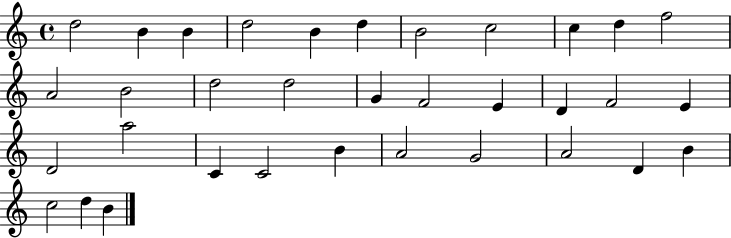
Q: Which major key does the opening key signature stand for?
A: C major